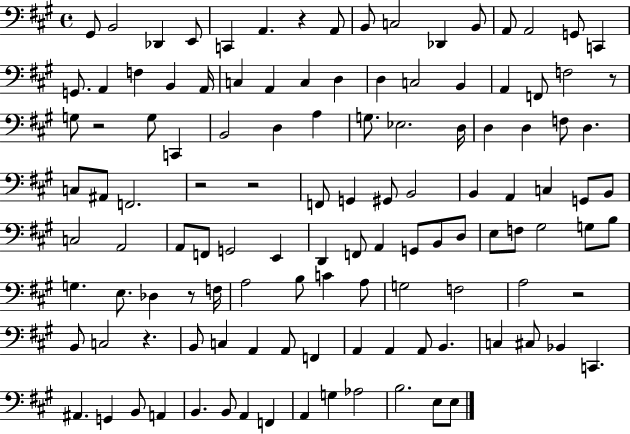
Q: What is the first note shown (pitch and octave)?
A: G#2